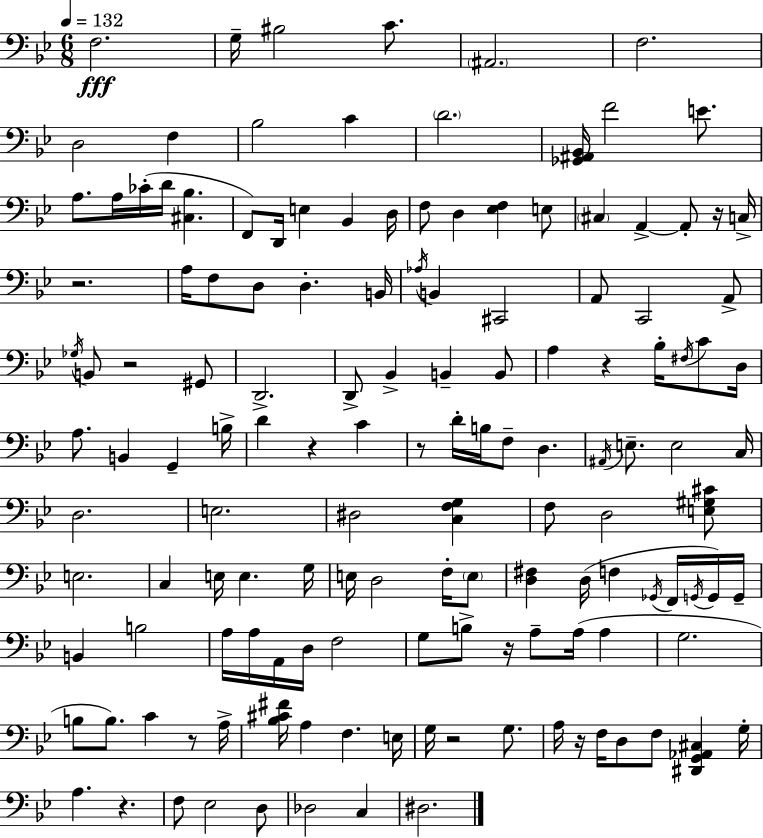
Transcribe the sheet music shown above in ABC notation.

X:1
T:
M:6/8
L:1/8
Q:1/4=132
K:Bb clef=bass
!fff!F,6 | !tenuto!G,/2 ^B,4 C3/2 | ^A,,6 | F,6 |
D,4 F,2 | B,4 C2 | D6 | [_G,,^A,,B,,]/2 F4 =E3/2 |
A,3/2 A,/2 (._C/2 D/2 [^C,B,]3 | F,,) D,,/2 =E,2 B,,2 D,/2 | F, D,2 [E,F,]2 =E, | ^C,2 !accent!A,,2- .A,, z/2 !accent!=C,/2 |
z6 | A,/2 F, D, .D,3 =B,,/2 | {/_A,/2} =B,,2 ^C,,4 | A,, C,,4 !accent!A,, |
{/_G,/2} =B,, z4 ^G,, | !accent!D,,6 | !accent!D,, !accent!B,,2 !tenuto!=B,,2 =B,, | A,2 z2 .B,/2 {/^F,/2} C D,/2 |
A,3/2 =B,,2 !tenuto!G,,2 !accent!=B,/2 | D2 z2 C2 | z .D/2 =B,/2 !tenuto!F, D,3 | {/^A,,/2} !tenuto!=E,3/2 =E,4 C,/2 |
D,6 | =E,6 | ^D,4 [C,F,G,]2 | F, D,4 [=E,^G,^C] |
=E,6 | C,2 =E,/2 =E,3 G,/2 | =E,/2 D,4 .F,/2 =E, | [D,^F,]2 (D,/2 =F,2 {/_G,,/2} =F,,/2 {/=G,,/2} =G,,/2) !tenuto!=G,,/2 |
=B,,2 =B,4 | A,/2 A,/2 A,,/2 D,/2 F,4 | G, !accent!=B, z/2 !tenuto!A, (A,/2 A,2 | G,6 |
=B, =B,3/2) C2 z !accent!A,/2 | [B,^C^F]/2 A,2 =F,3 =E,/2 | G,/2 z4 G,3/2 | A,/2 z/2 F,/2 D, F, [^D,,G,,_A,,^C,]2 .G,/2 |
A,3 z3 | F, E,4 D, | _D,4 C,2 | ^D,6 |]